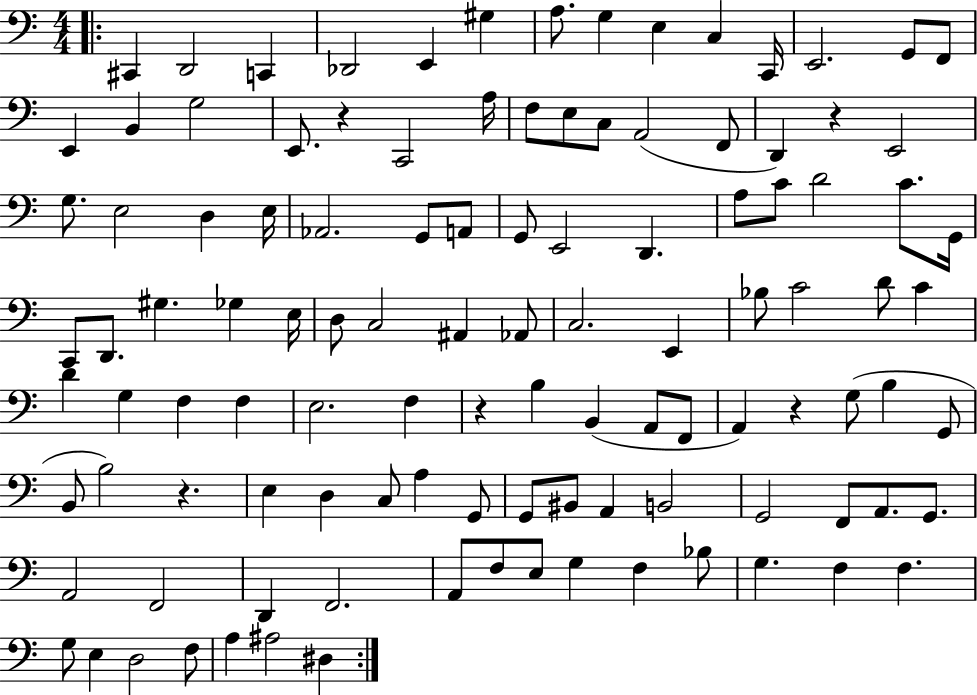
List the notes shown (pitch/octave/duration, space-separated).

C#2/q D2/h C2/q Db2/h E2/q G#3/q A3/e. G3/q E3/q C3/q C2/s E2/h. G2/e F2/e E2/q B2/q G3/h E2/e. R/q C2/h A3/s F3/e E3/e C3/e A2/h F2/e D2/q R/q E2/h G3/e. E3/h D3/q E3/s Ab2/h. G2/e A2/e G2/e E2/h D2/q. A3/e C4/e D4/h C4/e. G2/s C2/e D2/e. G#3/q. Gb3/q E3/s D3/e C3/h A#2/q Ab2/e C3/h. E2/q Bb3/e C4/h D4/e C4/q D4/q G3/q F3/q F3/q E3/h. F3/q R/q B3/q B2/q A2/e F2/e A2/q R/q G3/e B3/q G2/e B2/e B3/h R/q. E3/q D3/q C3/e A3/q G2/e G2/e B#2/e A2/q B2/h G2/h F2/e A2/e. G2/e. A2/h F2/h D2/q F2/h. A2/e F3/e E3/e G3/q F3/q Bb3/e G3/q. F3/q F3/q. G3/e E3/q D3/h F3/e A3/q A#3/h D#3/q